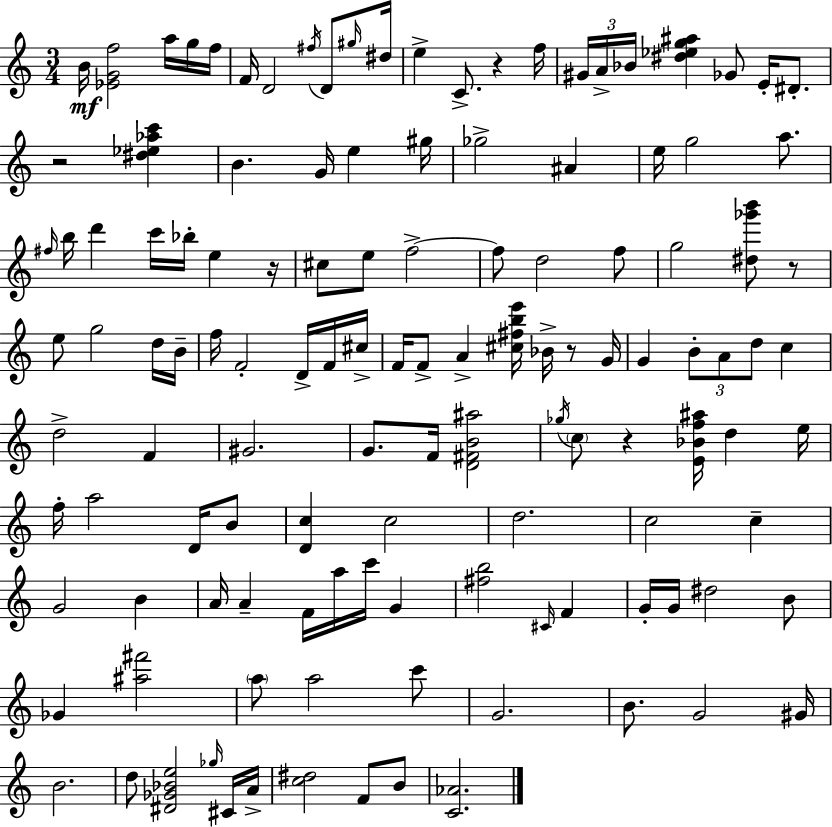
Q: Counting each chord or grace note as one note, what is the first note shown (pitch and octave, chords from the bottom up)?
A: B4